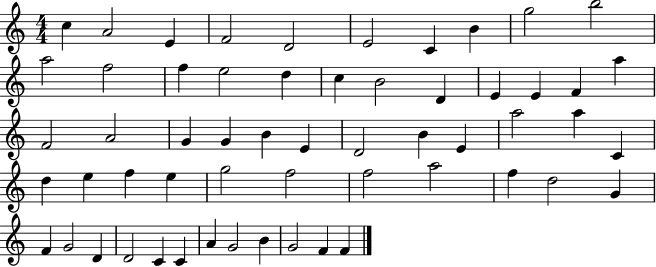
C5/q A4/h E4/q F4/h D4/h E4/h C4/q B4/q G5/h B5/h A5/h F5/h F5/q E5/h D5/q C5/q B4/h D4/q E4/q E4/q F4/q A5/q F4/h A4/h G4/q G4/q B4/q E4/q D4/h B4/q E4/q A5/h A5/q C4/q D5/q E5/q F5/q E5/q G5/h F5/h F5/h A5/h F5/q D5/h G4/q F4/q G4/h D4/q D4/h C4/q C4/q A4/q G4/h B4/q G4/h F4/q F4/q